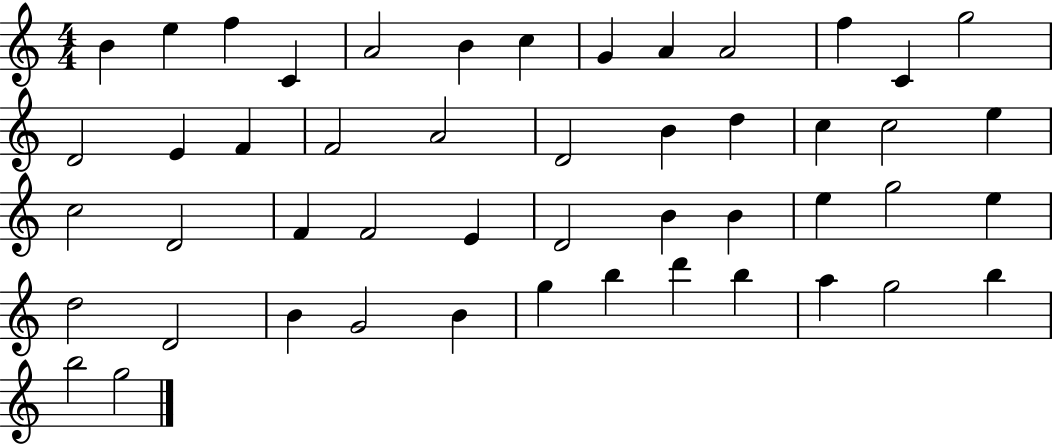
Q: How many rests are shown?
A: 0